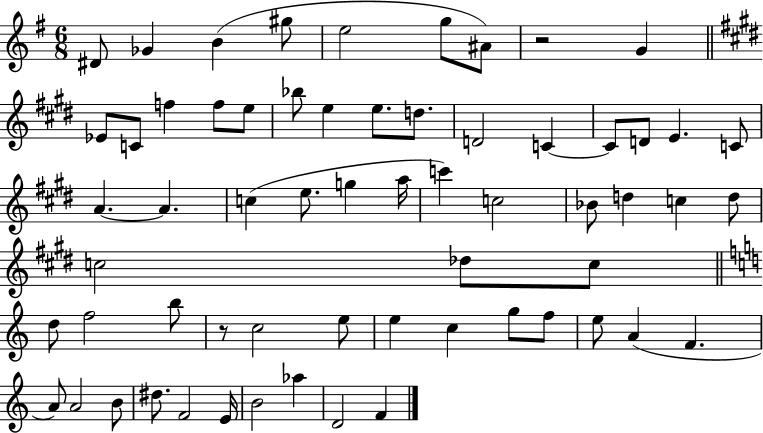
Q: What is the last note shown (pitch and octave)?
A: F4